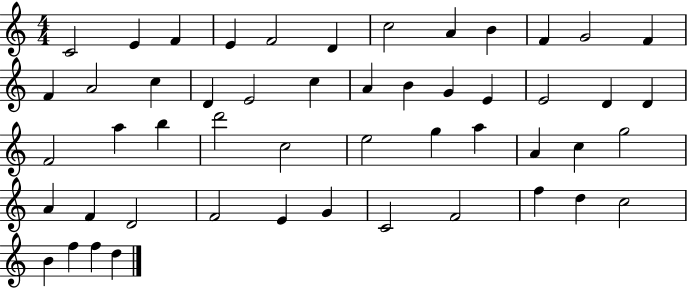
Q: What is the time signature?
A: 4/4